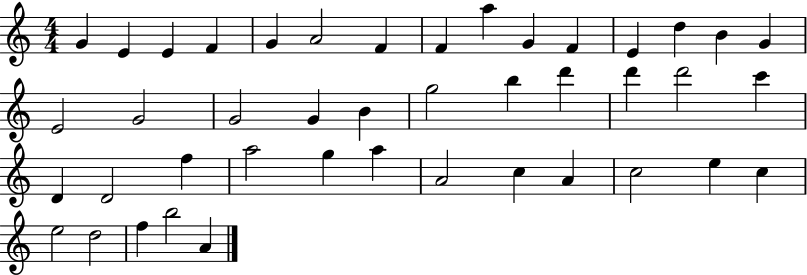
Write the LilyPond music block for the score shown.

{
  \clef treble
  \numericTimeSignature
  \time 4/4
  \key c \major
  g'4 e'4 e'4 f'4 | g'4 a'2 f'4 | f'4 a''4 g'4 f'4 | e'4 d''4 b'4 g'4 | \break e'2 g'2 | g'2 g'4 b'4 | g''2 b''4 d'''4 | d'''4 d'''2 c'''4 | \break d'4 d'2 f''4 | a''2 g''4 a''4 | a'2 c''4 a'4 | c''2 e''4 c''4 | \break e''2 d''2 | f''4 b''2 a'4 | \bar "|."
}